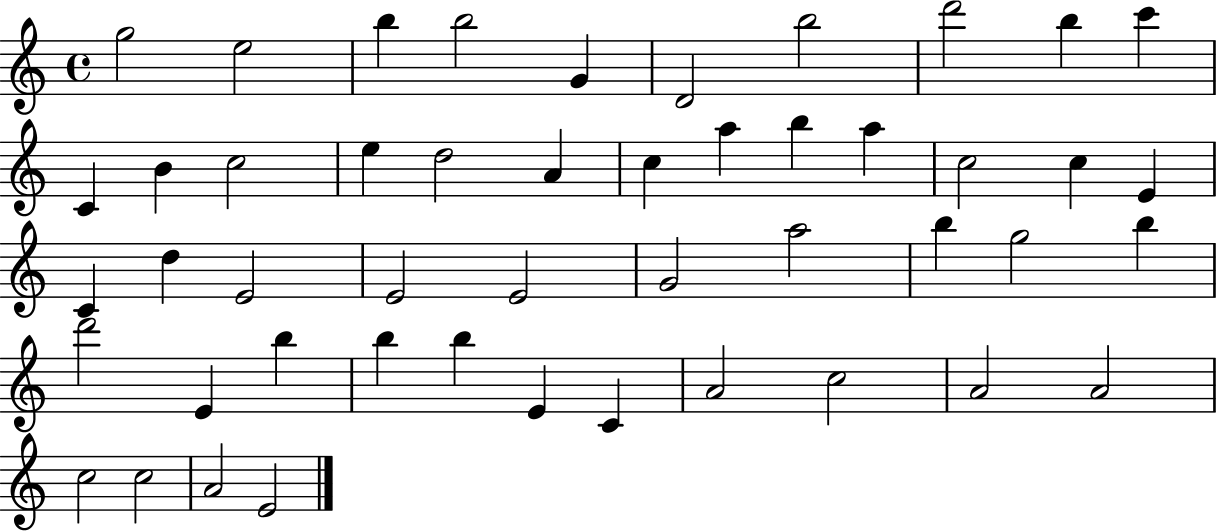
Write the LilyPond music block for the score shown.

{
  \clef treble
  \time 4/4
  \defaultTimeSignature
  \key c \major
  g''2 e''2 | b''4 b''2 g'4 | d'2 b''2 | d'''2 b''4 c'''4 | \break c'4 b'4 c''2 | e''4 d''2 a'4 | c''4 a''4 b''4 a''4 | c''2 c''4 e'4 | \break c'4 d''4 e'2 | e'2 e'2 | g'2 a''2 | b''4 g''2 b''4 | \break d'''2 e'4 b''4 | b''4 b''4 e'4 c'4 | a'2 c''2 | a'2 a'2 | \break c''2 c''2 | a'2 e'2 | \bar "|."
}